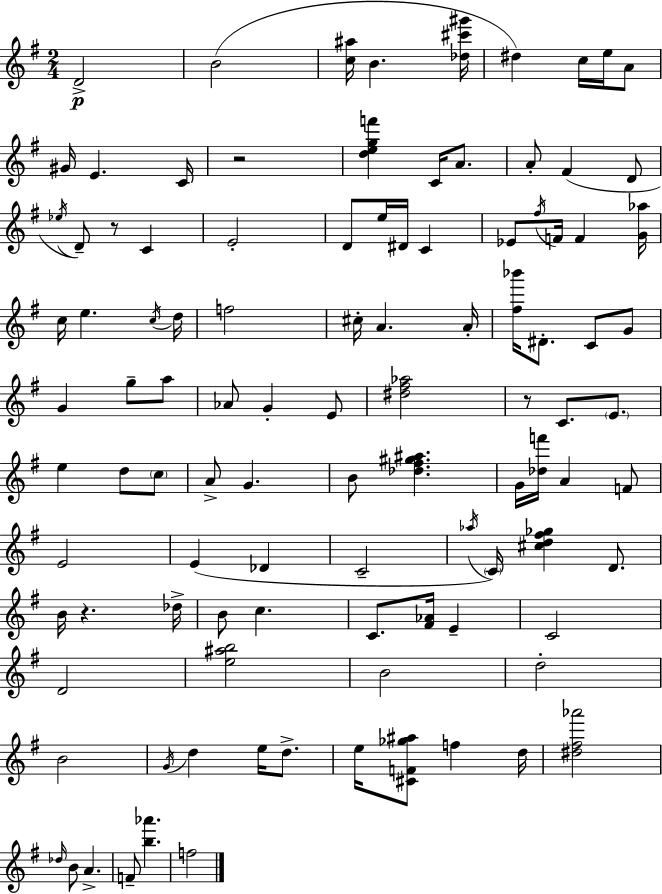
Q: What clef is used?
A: treble